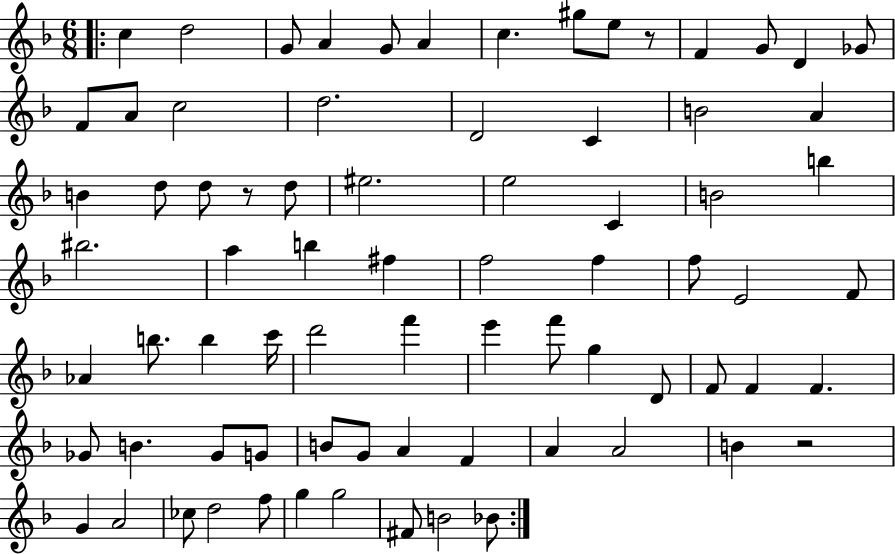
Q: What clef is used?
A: treble